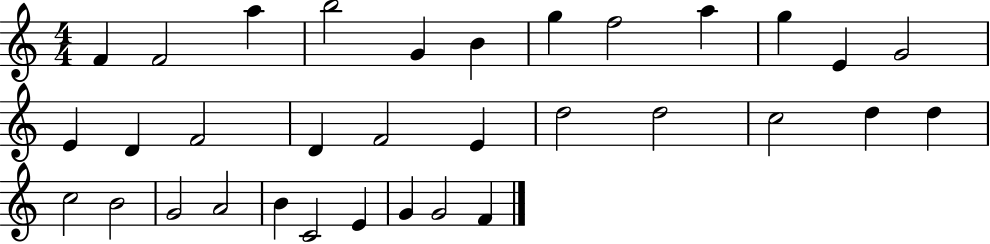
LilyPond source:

{
  \clef treble
  \numericTimeSignature
  \time 4/4
  \key c \major
  f'4 f'2 a''4 | b''2 g'4 b'4 | g''4 f''2 a''4 | g''4 e'4 g'2 | \break e'4 d'4 f'2 | d'4 f'2 e'4 | d''2 d''2 | c''2 d''4 d''4 | \break c''2 b'2 | g'2 a'2 | b'4 c'2 e'4 | g'4 g'2 f'4 | \break \bar "|."
}